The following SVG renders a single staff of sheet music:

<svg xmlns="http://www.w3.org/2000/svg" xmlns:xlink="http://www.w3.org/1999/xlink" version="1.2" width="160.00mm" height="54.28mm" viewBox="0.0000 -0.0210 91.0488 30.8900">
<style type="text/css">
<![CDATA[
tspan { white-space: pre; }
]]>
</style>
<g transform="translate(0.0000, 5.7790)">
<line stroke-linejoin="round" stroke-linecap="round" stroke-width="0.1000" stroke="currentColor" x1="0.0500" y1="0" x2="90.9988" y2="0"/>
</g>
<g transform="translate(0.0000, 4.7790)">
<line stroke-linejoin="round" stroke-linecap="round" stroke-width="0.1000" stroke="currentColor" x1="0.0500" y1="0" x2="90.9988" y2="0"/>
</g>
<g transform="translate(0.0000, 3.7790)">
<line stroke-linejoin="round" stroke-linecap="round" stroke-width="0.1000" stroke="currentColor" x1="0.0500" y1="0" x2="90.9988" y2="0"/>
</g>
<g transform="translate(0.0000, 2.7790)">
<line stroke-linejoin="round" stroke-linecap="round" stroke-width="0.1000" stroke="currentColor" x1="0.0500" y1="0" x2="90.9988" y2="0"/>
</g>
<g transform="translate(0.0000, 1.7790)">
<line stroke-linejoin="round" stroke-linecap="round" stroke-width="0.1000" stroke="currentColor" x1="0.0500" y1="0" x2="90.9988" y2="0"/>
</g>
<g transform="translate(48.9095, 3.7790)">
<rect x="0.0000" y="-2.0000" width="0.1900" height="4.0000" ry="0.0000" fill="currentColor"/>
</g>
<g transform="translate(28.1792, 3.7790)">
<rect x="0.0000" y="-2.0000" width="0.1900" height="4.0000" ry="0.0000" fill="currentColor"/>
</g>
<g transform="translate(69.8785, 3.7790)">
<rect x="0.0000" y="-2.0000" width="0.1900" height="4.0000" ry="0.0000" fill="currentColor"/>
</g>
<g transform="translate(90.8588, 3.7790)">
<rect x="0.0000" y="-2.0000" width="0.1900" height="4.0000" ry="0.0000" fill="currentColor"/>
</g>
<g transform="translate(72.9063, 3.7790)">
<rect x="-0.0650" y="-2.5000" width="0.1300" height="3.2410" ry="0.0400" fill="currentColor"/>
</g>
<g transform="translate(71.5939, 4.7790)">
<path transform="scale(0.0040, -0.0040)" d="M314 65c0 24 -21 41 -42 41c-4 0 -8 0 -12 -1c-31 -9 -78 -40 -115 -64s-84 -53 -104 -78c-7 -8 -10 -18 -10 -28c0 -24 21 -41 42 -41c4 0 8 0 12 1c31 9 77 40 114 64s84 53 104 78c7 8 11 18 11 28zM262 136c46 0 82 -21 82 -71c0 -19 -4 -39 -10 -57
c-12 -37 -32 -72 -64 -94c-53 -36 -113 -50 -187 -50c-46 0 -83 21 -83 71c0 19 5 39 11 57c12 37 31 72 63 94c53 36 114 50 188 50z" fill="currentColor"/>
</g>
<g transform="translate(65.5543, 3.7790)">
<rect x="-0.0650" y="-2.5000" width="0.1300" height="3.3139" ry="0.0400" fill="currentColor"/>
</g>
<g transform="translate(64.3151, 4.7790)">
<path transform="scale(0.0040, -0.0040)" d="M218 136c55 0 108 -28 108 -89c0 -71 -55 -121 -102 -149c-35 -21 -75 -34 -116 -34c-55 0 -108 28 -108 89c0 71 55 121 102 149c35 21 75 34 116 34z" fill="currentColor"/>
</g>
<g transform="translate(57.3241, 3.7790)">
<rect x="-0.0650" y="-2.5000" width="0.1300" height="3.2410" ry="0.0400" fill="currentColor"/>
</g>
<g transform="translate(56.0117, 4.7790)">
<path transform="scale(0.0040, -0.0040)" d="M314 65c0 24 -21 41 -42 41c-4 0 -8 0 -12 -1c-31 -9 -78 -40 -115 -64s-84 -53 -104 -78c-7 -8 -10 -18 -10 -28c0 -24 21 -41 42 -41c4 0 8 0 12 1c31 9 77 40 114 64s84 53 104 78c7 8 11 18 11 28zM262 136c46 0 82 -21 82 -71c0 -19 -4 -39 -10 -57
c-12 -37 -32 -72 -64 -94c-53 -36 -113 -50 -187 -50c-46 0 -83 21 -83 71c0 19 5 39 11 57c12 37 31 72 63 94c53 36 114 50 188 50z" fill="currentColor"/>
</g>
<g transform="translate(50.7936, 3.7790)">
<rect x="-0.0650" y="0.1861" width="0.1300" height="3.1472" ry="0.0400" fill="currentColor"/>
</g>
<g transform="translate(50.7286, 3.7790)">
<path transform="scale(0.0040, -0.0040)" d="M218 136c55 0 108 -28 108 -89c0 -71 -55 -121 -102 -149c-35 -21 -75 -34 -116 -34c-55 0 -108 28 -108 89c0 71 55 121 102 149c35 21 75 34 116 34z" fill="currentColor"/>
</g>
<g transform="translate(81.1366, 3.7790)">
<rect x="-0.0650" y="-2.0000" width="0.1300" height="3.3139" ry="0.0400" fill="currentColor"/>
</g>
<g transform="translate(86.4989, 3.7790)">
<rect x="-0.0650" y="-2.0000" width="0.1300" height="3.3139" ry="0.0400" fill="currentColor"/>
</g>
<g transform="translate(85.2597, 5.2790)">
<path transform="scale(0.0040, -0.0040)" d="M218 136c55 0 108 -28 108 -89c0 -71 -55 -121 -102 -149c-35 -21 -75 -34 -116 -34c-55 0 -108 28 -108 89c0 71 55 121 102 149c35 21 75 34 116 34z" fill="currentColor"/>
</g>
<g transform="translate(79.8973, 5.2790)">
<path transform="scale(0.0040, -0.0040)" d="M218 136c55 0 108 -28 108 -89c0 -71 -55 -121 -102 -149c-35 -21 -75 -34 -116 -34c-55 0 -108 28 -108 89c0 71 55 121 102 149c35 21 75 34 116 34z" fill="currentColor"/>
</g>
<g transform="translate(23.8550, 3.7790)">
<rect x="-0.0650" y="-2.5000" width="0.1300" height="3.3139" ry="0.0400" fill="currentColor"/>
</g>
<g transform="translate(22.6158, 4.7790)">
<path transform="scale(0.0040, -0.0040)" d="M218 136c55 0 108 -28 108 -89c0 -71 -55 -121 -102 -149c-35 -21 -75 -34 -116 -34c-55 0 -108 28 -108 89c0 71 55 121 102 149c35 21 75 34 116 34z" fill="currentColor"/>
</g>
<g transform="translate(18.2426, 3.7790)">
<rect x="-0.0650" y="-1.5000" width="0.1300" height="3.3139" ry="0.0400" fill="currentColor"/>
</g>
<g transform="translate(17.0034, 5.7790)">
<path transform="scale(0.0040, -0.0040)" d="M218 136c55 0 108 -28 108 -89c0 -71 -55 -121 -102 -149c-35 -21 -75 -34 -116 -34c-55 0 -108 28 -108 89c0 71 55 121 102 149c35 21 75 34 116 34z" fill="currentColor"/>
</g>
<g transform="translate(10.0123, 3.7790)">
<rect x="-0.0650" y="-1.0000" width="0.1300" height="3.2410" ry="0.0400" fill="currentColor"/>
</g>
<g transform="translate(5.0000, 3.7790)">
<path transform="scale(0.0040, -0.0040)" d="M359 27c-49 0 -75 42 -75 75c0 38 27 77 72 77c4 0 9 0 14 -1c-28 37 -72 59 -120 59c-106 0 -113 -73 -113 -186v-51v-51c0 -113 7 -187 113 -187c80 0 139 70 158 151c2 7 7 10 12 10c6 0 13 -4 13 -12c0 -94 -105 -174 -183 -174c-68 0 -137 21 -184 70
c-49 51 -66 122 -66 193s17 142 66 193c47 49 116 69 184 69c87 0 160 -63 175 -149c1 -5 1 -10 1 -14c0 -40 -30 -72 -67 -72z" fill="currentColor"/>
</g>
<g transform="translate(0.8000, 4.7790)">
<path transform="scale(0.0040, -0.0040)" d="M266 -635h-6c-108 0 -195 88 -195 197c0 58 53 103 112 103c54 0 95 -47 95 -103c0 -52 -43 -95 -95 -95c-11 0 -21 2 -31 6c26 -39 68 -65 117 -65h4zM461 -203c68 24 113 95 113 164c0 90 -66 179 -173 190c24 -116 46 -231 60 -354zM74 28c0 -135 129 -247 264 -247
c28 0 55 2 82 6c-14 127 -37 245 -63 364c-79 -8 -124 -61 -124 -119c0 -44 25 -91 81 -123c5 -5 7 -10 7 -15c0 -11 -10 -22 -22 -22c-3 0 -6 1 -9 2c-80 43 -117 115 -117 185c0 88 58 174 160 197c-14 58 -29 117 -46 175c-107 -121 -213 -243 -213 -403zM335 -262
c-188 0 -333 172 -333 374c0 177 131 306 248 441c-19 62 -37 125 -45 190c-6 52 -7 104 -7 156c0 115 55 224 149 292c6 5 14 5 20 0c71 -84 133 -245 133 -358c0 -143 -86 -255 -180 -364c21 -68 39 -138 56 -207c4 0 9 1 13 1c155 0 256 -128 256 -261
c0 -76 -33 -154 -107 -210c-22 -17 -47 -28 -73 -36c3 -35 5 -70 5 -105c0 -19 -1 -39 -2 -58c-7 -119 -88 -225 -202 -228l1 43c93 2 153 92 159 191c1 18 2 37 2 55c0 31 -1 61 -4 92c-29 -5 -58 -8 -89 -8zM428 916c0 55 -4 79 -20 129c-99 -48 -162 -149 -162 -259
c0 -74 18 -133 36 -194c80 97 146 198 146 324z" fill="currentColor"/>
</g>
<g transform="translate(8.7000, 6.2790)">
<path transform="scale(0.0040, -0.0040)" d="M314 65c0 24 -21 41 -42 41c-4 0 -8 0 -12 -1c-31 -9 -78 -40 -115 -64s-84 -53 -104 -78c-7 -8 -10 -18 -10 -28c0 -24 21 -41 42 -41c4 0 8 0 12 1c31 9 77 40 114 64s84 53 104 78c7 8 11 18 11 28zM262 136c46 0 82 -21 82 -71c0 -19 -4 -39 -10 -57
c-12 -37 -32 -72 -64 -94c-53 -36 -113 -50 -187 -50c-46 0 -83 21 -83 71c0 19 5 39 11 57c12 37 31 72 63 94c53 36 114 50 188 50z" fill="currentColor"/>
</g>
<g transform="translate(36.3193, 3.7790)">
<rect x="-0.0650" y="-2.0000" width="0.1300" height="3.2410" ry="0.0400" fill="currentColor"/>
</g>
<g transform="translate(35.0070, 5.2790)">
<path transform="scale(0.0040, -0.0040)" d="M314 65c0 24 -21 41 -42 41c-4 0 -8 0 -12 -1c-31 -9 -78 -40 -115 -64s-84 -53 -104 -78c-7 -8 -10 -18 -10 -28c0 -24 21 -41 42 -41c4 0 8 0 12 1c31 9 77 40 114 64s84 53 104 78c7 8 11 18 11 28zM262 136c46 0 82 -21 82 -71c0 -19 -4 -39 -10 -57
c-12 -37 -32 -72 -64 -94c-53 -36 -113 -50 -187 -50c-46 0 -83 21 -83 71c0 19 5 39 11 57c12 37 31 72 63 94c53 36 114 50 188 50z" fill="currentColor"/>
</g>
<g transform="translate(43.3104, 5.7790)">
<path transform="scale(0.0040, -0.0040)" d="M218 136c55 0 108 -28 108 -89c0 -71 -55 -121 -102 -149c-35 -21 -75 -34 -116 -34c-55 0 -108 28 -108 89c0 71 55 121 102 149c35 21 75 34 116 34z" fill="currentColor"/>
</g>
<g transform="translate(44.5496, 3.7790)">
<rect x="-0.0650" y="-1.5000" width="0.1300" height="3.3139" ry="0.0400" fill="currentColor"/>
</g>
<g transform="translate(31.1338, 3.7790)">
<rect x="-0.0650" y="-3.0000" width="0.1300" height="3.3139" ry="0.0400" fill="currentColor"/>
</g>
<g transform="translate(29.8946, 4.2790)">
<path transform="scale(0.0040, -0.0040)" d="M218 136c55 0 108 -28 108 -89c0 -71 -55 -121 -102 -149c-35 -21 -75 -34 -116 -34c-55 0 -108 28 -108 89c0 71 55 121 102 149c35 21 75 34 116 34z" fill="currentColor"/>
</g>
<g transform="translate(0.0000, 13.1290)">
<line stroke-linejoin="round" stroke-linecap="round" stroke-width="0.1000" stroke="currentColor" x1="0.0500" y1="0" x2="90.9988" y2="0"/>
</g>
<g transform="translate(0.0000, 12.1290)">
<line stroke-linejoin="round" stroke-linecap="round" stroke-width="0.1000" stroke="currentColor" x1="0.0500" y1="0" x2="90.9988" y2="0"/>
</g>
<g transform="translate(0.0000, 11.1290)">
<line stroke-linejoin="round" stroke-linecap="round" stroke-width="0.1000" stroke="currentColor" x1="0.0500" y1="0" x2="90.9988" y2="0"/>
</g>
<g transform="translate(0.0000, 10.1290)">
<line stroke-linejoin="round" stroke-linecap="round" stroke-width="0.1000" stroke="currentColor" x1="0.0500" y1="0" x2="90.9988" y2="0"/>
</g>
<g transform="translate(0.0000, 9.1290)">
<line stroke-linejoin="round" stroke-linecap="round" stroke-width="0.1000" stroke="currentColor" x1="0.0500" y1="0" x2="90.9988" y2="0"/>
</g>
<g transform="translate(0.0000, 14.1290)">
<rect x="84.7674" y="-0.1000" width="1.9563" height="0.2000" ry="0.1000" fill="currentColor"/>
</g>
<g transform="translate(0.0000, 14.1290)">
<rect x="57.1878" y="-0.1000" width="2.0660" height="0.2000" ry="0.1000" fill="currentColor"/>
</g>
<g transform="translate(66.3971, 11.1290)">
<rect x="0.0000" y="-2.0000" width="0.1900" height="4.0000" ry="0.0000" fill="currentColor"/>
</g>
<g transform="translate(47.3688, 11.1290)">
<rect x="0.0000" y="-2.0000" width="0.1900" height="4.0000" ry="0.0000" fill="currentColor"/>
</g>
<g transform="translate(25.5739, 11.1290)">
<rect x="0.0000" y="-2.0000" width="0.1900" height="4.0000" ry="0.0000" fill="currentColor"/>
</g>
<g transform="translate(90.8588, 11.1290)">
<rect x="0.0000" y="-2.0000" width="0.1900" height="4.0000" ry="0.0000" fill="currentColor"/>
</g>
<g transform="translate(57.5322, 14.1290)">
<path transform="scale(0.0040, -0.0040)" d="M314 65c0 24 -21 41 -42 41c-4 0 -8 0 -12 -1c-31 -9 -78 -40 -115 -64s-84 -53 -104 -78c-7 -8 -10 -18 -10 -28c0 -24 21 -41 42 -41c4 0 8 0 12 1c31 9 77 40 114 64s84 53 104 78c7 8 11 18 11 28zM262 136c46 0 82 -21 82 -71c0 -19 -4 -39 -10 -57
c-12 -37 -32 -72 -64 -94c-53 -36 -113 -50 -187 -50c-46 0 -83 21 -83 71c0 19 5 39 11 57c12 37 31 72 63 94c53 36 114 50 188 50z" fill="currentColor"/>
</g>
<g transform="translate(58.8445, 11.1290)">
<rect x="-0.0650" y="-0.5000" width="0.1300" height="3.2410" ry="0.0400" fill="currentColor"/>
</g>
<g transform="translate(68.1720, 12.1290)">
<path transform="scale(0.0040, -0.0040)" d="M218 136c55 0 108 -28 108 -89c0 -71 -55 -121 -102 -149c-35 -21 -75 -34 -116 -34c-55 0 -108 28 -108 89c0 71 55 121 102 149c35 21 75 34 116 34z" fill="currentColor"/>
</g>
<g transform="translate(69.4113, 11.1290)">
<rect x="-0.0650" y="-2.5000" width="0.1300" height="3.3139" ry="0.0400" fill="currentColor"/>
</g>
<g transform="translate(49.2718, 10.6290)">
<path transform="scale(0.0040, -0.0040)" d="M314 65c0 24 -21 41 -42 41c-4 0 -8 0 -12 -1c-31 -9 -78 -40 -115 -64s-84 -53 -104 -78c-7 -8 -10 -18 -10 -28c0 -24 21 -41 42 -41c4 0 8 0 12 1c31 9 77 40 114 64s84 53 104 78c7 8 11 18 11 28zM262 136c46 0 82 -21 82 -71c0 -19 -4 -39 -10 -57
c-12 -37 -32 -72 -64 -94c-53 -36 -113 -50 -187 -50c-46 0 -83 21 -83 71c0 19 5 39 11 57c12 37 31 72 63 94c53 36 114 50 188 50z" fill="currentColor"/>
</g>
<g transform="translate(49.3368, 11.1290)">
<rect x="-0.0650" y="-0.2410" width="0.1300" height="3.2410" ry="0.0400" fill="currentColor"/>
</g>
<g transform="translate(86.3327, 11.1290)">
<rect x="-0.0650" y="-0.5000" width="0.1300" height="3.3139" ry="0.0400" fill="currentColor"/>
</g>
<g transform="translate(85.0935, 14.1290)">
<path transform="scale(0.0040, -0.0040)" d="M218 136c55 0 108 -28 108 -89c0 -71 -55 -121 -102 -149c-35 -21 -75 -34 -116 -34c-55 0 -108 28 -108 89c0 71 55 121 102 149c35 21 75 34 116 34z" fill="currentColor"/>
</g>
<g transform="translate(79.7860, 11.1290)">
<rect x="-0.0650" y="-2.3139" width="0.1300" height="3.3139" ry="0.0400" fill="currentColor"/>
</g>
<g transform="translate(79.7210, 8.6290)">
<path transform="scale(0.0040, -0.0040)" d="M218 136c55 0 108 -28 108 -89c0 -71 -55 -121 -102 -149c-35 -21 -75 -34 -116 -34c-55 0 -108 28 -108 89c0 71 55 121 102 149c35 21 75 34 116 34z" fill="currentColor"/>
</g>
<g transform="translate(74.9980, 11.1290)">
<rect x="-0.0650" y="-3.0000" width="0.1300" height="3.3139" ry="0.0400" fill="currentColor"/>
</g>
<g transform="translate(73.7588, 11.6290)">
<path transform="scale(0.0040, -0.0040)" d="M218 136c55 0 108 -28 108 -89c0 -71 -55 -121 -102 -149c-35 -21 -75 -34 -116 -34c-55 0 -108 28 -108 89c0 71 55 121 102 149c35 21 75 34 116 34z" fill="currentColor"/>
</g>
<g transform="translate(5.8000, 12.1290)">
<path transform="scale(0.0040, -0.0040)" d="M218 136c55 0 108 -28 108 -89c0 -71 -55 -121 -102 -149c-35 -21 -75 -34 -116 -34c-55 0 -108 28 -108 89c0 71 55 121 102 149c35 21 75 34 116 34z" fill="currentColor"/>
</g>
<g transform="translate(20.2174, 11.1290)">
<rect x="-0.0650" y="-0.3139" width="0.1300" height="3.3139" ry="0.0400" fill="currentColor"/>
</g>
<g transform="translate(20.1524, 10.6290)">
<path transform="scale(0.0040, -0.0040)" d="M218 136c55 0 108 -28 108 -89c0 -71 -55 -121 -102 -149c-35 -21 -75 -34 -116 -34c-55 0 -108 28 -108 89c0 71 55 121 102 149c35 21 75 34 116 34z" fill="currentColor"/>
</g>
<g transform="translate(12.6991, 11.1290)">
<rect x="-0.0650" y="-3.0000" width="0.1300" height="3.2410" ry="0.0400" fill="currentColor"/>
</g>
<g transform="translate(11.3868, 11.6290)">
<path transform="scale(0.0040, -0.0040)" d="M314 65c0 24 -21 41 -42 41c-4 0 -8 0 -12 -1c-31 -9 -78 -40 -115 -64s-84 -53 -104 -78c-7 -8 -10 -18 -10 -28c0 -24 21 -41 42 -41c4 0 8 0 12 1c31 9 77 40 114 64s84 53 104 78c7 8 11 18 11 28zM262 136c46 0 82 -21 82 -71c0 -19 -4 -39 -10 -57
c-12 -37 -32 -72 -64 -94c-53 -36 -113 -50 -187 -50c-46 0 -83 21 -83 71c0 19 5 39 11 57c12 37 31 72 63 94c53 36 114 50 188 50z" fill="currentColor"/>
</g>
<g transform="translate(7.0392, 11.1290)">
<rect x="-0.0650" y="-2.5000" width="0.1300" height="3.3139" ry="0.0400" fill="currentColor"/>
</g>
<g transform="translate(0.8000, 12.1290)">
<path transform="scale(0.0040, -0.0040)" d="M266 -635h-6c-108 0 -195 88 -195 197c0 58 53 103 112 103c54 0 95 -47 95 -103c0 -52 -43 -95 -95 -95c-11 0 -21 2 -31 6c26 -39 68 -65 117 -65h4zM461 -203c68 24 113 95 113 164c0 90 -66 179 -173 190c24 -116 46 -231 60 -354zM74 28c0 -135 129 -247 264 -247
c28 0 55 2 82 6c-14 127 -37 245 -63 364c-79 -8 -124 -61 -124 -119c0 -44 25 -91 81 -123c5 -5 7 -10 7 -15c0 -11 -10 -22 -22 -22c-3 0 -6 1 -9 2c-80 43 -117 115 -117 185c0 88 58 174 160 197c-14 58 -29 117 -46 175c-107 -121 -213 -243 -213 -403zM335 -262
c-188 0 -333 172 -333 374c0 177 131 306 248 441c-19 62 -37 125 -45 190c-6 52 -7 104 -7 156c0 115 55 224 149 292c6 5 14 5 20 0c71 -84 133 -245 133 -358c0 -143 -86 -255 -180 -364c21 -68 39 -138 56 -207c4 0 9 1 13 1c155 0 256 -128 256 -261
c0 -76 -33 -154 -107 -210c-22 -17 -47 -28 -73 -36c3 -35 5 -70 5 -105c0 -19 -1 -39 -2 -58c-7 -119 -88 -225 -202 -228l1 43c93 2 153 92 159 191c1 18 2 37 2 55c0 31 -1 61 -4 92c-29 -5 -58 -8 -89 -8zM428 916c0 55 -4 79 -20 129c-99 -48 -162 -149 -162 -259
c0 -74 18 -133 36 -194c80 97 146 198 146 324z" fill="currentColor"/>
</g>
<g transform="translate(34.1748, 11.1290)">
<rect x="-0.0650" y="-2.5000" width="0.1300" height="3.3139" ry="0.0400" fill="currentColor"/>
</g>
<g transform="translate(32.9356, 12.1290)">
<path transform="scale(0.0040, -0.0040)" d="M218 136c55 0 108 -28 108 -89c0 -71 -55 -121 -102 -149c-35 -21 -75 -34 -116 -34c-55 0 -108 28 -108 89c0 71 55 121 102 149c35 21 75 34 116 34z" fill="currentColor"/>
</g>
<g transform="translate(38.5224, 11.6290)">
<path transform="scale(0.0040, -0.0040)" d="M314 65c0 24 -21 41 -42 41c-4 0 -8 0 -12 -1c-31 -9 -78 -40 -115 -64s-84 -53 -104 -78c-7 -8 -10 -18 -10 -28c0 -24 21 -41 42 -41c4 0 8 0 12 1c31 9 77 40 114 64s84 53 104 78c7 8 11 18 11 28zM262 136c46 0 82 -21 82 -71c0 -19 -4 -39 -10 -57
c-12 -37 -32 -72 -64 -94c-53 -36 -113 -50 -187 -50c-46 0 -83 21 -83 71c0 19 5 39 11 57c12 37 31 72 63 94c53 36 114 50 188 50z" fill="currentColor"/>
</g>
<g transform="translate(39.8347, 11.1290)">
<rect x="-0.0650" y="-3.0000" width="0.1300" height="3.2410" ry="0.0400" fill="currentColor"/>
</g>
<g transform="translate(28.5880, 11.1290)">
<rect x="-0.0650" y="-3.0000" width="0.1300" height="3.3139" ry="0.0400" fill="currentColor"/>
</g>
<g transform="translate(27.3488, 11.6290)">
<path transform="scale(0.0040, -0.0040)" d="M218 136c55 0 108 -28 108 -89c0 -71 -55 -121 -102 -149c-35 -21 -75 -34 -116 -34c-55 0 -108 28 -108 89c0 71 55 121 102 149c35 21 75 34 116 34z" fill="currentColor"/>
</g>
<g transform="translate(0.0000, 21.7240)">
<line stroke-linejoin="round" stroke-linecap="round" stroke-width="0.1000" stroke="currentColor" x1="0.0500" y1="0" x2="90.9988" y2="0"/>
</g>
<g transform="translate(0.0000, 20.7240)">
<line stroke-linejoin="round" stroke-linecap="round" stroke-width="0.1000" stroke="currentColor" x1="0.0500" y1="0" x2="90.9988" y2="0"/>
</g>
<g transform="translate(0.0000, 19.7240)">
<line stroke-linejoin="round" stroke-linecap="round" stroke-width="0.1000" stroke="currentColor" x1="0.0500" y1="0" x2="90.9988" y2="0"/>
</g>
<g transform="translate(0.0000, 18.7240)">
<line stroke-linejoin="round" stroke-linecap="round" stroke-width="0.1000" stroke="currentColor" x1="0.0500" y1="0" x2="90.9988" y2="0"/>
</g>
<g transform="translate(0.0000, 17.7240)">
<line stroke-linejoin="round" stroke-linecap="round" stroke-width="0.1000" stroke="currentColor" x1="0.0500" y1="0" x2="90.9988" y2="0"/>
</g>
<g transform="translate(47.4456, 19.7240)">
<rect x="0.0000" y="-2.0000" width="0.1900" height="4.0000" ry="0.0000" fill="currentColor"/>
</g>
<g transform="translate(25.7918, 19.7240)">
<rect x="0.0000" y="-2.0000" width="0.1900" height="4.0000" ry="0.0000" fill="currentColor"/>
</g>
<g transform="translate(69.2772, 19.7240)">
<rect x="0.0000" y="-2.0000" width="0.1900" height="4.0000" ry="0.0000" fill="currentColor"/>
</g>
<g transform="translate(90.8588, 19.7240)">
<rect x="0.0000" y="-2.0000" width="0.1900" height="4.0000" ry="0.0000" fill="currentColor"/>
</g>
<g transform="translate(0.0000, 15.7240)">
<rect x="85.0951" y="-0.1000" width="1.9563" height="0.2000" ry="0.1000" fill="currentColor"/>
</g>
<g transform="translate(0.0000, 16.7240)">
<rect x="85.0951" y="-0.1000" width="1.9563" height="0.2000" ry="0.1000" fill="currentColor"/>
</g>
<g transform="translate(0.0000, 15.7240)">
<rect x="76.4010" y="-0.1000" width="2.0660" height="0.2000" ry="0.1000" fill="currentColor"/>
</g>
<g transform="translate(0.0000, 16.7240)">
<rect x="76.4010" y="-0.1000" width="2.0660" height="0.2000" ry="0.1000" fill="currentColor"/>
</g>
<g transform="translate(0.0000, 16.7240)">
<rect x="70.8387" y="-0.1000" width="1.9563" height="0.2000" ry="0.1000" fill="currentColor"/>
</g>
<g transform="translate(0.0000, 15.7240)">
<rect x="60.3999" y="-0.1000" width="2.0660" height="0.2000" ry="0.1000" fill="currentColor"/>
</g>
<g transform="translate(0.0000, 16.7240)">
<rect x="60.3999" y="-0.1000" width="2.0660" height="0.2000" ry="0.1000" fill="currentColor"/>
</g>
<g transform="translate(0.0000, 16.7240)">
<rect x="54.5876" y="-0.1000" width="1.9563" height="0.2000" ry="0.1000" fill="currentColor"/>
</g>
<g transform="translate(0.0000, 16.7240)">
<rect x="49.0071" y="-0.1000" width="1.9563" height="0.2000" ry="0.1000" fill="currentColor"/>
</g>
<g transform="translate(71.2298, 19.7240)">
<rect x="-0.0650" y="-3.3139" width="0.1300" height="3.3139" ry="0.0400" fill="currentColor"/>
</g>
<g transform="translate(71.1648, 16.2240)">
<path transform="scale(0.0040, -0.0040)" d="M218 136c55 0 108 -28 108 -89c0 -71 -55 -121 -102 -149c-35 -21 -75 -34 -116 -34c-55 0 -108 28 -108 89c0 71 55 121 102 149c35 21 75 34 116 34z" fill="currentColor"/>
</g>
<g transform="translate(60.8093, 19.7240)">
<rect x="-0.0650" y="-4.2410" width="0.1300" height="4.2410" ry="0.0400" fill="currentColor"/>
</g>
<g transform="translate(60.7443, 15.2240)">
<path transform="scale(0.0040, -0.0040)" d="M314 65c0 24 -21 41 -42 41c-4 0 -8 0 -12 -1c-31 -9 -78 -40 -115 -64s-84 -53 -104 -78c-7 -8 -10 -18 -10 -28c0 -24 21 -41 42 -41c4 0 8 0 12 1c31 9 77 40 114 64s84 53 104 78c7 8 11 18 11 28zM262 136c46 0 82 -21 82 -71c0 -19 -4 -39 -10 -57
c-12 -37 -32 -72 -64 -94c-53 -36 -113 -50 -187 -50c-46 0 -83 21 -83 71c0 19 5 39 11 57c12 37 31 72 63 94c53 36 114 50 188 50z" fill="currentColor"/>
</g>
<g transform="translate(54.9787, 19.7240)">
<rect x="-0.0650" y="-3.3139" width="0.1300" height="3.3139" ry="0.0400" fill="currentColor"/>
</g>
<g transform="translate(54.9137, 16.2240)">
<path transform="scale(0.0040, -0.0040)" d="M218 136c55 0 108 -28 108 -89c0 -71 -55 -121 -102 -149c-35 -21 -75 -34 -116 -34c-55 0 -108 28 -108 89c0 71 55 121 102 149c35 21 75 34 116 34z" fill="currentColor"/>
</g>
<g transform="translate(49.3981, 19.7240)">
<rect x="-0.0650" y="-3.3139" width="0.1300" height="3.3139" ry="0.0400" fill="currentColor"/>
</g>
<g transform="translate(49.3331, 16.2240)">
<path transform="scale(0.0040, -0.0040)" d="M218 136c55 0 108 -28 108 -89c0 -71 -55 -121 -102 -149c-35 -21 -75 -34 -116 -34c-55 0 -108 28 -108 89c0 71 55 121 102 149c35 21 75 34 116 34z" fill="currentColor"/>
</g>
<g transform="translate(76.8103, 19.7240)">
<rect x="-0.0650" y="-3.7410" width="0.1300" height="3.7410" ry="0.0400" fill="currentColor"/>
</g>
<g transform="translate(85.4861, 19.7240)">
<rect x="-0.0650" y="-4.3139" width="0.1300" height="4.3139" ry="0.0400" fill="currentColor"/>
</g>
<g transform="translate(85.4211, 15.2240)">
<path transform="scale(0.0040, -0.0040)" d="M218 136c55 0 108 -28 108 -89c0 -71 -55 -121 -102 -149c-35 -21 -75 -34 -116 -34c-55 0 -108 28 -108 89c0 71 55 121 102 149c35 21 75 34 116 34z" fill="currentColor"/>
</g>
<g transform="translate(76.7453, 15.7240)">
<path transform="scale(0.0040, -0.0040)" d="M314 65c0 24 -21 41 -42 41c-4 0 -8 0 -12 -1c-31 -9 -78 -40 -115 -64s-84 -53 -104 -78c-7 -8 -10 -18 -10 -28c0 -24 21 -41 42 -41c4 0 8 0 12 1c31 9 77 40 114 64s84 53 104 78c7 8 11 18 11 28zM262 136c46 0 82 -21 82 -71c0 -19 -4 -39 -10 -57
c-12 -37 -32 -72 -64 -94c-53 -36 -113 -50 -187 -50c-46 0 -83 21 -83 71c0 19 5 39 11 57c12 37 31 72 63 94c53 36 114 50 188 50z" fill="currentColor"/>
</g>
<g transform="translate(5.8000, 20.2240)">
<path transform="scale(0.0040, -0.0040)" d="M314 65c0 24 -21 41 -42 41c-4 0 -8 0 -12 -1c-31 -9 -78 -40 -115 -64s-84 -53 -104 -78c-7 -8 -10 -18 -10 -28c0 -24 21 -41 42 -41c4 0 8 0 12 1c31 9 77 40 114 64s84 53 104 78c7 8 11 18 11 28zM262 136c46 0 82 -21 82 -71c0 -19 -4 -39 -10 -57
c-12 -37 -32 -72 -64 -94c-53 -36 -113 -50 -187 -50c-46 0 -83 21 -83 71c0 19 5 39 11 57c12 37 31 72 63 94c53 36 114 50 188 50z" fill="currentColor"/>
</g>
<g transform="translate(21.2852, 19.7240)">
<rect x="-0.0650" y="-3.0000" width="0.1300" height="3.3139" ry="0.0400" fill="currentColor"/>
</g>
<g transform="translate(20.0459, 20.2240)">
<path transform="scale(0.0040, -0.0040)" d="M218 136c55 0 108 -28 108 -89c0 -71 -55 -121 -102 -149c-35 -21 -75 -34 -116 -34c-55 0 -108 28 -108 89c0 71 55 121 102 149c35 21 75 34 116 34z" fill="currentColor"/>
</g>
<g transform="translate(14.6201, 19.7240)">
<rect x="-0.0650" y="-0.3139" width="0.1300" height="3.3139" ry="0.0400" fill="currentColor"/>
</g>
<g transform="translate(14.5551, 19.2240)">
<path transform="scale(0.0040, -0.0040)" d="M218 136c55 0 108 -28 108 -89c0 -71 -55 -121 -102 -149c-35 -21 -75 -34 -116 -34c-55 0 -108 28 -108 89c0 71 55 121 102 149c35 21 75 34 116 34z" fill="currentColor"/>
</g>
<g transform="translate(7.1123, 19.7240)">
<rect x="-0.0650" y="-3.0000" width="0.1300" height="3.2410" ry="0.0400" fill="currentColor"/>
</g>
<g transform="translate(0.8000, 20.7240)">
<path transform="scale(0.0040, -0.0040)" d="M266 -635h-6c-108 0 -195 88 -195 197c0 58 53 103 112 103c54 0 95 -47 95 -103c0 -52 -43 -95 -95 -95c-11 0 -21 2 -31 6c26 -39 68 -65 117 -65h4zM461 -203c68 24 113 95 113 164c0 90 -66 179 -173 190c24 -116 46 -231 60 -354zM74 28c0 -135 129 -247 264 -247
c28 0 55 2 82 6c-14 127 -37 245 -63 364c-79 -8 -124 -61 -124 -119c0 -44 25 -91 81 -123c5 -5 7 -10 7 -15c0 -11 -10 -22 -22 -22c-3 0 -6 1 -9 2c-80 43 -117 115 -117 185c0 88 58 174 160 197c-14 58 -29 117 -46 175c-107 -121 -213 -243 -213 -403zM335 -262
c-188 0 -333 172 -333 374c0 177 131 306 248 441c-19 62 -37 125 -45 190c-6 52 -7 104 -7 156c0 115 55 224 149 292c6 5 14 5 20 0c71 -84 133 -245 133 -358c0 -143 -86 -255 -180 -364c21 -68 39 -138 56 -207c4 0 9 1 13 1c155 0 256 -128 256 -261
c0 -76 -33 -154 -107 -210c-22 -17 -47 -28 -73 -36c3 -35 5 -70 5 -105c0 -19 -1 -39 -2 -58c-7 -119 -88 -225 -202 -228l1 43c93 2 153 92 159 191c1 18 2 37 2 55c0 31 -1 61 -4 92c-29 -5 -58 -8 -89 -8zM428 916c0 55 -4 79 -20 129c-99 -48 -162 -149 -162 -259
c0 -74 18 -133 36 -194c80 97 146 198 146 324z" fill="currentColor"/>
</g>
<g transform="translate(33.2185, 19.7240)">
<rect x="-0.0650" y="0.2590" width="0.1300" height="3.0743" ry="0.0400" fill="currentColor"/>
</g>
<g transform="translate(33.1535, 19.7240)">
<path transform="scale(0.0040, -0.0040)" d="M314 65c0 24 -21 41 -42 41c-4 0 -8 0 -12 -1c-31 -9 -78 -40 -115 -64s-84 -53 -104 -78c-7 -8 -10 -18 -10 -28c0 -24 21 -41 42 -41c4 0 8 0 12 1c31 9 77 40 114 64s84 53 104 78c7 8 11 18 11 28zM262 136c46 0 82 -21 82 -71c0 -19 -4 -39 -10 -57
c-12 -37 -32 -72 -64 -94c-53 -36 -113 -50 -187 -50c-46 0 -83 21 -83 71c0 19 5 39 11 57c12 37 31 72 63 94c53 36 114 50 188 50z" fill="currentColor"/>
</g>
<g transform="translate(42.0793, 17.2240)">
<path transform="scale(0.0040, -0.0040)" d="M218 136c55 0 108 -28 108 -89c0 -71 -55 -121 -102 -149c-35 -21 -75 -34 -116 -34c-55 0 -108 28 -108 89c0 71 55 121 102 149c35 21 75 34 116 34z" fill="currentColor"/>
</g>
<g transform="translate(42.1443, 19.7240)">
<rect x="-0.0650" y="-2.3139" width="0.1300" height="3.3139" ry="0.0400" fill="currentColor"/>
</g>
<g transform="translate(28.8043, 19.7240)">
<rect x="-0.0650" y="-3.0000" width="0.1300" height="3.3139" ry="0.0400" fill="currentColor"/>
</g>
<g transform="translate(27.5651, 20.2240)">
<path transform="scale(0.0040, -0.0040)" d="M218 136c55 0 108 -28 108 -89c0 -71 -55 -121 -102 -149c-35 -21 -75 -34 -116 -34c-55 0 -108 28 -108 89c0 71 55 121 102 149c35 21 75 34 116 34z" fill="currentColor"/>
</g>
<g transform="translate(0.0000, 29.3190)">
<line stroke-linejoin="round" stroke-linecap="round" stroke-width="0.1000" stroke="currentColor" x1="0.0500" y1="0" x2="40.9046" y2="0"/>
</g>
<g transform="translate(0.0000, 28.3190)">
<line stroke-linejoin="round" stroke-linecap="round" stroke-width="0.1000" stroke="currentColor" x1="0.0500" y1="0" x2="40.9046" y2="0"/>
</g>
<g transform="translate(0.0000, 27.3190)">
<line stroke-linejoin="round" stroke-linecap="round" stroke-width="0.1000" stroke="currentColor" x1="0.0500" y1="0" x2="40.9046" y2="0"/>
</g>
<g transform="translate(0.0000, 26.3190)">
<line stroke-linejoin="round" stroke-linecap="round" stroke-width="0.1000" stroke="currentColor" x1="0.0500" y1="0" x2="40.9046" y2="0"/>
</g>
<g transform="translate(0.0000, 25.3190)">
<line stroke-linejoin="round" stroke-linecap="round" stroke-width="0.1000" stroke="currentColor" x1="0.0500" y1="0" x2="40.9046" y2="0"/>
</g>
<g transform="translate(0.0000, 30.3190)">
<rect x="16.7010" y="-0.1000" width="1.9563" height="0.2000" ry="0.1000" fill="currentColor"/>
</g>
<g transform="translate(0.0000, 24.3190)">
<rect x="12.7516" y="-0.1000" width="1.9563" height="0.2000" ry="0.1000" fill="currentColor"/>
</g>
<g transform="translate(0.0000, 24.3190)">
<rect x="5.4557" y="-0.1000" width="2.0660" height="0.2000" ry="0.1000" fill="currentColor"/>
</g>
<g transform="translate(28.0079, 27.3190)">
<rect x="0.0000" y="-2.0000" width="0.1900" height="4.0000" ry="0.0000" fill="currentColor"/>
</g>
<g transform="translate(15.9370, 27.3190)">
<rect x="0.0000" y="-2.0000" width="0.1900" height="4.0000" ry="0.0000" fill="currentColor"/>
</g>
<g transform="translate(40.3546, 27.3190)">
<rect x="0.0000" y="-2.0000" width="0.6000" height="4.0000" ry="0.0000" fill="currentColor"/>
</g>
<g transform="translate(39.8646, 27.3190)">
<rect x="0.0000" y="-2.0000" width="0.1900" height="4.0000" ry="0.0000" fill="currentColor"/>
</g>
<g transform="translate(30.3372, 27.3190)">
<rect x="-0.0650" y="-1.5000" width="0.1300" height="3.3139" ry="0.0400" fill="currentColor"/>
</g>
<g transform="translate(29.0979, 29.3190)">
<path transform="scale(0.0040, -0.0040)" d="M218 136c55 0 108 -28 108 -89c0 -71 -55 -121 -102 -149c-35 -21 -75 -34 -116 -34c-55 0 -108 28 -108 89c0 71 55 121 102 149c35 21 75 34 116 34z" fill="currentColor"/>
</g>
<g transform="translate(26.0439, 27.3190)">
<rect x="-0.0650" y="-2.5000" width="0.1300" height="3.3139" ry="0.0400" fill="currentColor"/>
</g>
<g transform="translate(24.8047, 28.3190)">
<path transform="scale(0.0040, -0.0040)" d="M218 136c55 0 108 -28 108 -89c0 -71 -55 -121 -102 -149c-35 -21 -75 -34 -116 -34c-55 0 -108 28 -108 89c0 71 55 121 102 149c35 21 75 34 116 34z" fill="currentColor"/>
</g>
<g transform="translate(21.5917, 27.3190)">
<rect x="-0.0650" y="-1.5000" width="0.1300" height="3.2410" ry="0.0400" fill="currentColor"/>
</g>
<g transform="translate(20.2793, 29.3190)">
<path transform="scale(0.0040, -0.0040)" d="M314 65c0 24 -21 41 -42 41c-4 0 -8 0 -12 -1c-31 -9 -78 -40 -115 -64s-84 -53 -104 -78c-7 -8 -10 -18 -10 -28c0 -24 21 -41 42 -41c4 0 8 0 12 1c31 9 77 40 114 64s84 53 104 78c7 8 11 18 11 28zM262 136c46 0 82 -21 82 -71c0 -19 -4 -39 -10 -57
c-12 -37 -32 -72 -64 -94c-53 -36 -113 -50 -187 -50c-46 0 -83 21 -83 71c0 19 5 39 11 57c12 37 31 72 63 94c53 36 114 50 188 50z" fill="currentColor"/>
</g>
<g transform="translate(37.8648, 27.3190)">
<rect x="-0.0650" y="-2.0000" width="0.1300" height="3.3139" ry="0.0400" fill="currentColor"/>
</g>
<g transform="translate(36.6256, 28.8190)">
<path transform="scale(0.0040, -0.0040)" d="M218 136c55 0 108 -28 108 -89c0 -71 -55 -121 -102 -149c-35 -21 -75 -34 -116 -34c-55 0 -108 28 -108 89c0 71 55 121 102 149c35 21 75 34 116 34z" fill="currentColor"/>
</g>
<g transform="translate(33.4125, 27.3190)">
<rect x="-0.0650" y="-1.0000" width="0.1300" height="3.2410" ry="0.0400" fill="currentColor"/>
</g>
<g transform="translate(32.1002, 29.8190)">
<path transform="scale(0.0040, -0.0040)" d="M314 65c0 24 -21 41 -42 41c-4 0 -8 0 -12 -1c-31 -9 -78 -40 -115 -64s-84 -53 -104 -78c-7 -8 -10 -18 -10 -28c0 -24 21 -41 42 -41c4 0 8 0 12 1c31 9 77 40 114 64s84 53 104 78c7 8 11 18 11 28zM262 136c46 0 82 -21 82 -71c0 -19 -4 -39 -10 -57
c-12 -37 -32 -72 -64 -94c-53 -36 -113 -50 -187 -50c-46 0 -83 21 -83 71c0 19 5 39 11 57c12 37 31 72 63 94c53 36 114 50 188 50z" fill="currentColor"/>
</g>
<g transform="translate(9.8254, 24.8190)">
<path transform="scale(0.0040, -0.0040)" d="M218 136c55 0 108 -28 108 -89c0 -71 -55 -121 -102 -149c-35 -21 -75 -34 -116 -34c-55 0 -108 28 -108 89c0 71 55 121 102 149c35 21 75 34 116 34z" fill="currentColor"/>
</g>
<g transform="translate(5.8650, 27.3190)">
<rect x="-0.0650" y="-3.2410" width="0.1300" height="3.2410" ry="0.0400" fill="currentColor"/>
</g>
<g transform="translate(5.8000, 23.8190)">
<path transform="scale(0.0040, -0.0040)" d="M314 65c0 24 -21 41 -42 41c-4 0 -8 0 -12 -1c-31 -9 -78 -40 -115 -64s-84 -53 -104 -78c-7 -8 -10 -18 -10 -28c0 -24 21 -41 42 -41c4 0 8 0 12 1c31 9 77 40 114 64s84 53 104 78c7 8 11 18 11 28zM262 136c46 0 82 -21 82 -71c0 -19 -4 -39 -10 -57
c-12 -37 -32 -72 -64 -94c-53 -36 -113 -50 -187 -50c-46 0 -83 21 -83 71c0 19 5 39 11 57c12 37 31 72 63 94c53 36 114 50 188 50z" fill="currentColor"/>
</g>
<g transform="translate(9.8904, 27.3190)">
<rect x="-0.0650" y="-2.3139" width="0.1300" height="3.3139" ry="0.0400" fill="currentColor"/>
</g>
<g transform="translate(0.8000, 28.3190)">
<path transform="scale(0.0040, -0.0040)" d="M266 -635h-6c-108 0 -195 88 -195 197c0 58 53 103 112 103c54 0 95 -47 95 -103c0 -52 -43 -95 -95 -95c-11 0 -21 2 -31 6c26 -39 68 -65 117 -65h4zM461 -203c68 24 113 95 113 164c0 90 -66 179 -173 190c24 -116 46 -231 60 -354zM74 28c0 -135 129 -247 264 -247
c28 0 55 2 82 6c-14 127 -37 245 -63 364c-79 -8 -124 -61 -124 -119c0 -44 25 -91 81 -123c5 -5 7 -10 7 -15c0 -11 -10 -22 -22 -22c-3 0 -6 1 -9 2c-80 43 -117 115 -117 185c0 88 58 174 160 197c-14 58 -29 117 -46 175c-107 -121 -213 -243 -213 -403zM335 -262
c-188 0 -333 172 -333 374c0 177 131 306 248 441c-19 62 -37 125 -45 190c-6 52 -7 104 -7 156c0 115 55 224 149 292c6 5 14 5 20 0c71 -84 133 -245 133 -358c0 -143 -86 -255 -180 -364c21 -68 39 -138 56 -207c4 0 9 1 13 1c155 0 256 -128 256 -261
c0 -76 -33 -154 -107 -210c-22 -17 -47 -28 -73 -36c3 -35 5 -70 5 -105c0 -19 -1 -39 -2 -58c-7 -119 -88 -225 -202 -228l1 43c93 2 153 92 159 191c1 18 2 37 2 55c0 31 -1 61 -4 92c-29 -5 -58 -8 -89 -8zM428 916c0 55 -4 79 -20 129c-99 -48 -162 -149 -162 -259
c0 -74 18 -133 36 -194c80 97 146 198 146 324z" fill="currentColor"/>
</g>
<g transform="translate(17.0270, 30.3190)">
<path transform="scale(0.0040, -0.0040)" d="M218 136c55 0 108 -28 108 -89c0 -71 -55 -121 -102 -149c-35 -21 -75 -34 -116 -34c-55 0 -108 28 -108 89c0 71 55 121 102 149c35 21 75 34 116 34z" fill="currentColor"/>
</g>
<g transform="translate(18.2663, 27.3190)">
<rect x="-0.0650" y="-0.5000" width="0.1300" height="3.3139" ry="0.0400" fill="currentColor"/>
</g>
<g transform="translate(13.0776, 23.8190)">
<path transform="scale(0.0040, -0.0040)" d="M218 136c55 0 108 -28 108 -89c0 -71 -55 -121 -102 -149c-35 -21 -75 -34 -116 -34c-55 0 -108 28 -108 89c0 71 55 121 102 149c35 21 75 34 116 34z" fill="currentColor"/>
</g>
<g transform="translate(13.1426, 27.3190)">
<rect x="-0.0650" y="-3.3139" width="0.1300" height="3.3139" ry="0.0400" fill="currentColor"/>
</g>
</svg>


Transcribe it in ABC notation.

X:1
T:
M:C
L:1/8
K:C
D4 E2 G2 | A2 F4 E2 | B2 G4 G2 | G4 F2 F2 |
G2 A4 c2 | A2 G2 A4 | c4 C4 | G2 A2 g2 C2 |
A4 c2 A2 | A2 B4 g2 | b2 b2 d'4 | b2 c'4 d'2 |
b4 g2 b2 | C2 E4 G2 | E2 D4 F2 |]